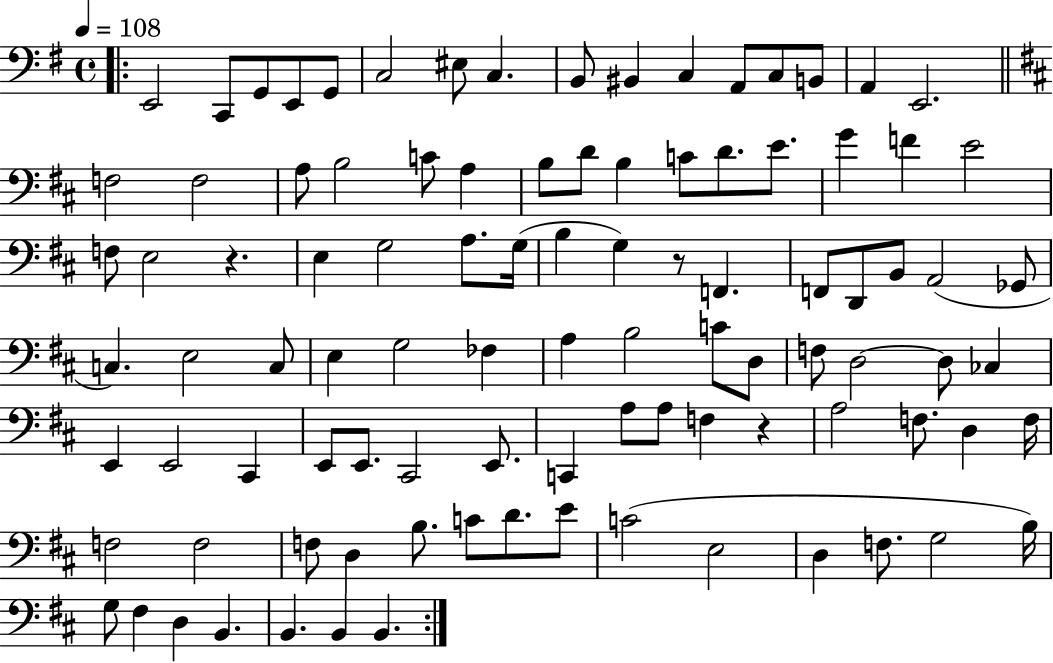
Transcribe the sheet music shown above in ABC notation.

X:1
T:
M:C
L:1/8
Q:1/4=108
K:G clef=bass
|: E,,4 C,, G,, E,, G,, | C,4 ^E, C,3 | B,, ^B,,2 C,2 A,, C, =B,, | A,,2 E,,6 ||
K:D clef=bass
=F,4 =F,4 | A, B,4 =C A,2 | B, D B,2 =C D3/2 E3/2 | G2 =F2 E4 |
=F, E,4 z3 | E,2 G,4 A,3/2 (G,/2 | B,2 G,2) z =F,,3 | =F,, D,, B,, (A,,4 _G,, |
=C,3) E,4 =C, | E,2 G,4 _F,2 | A,2 B,4 =C D, | =F, D,4- D, _C,2 |
E,,2 E,,4 C,,2 | E,, E,,3/2 C,,4 E,,3/2 | =C,,2 A, A, =F,2 z2 | A,4 =F,3/2 D,2 =F,/2 |
=F,4 =F,4 | =F, D,2 B,3/2 =C D3/2 E | (=C4 E,4 | D,2 =F,3/2 G,4 B,/2) |
G, F,2 D,2 B,,3 | B,,3 B,,2 B,,3 :|